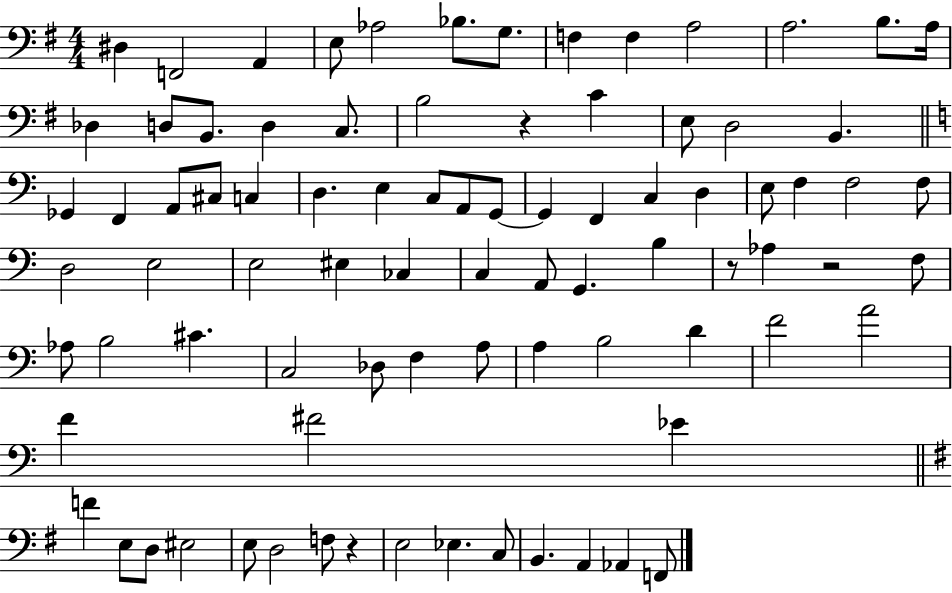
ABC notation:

X:1
T:
M:4/4
L:1/8
K:G clef=bass
^D,2 =F,,4 A,,2 | E, _A,4 _B,3/2 G,3/2 | =F,2 =F,2 A,4 | A,6 B,3/2 A,/2 |
_D,2 =D, B,,3/2 =D,2 C,3/2 | B,4 z2 C2 | E, D,4 B,,3 ||
K:C clef=bass
_G,,2 F,,2 A,, ^C, =C,2 | D,3 E,2 C, A,, G,,- | G,,2 F,,2 C,2 D,2 | E, F,2 F,4 F, |
D,4 E,4 | E,4 ^E,2 _C,2 | C,2 A,, G,,3 B,2 | z _A,2 z4 F, |
_A, B,4 ^C3 | C,4 _D, F,2 A, | A,2 B,4 D2 | F4 A4 |
F2 ^F4 _E2 ||
K:G clef=bass
=F2 E, D, ^E,4 | E, D,4 =F, z2 | E,4 _E,3 C, | B,,3 A,,2 _A,,2 =F,, |]